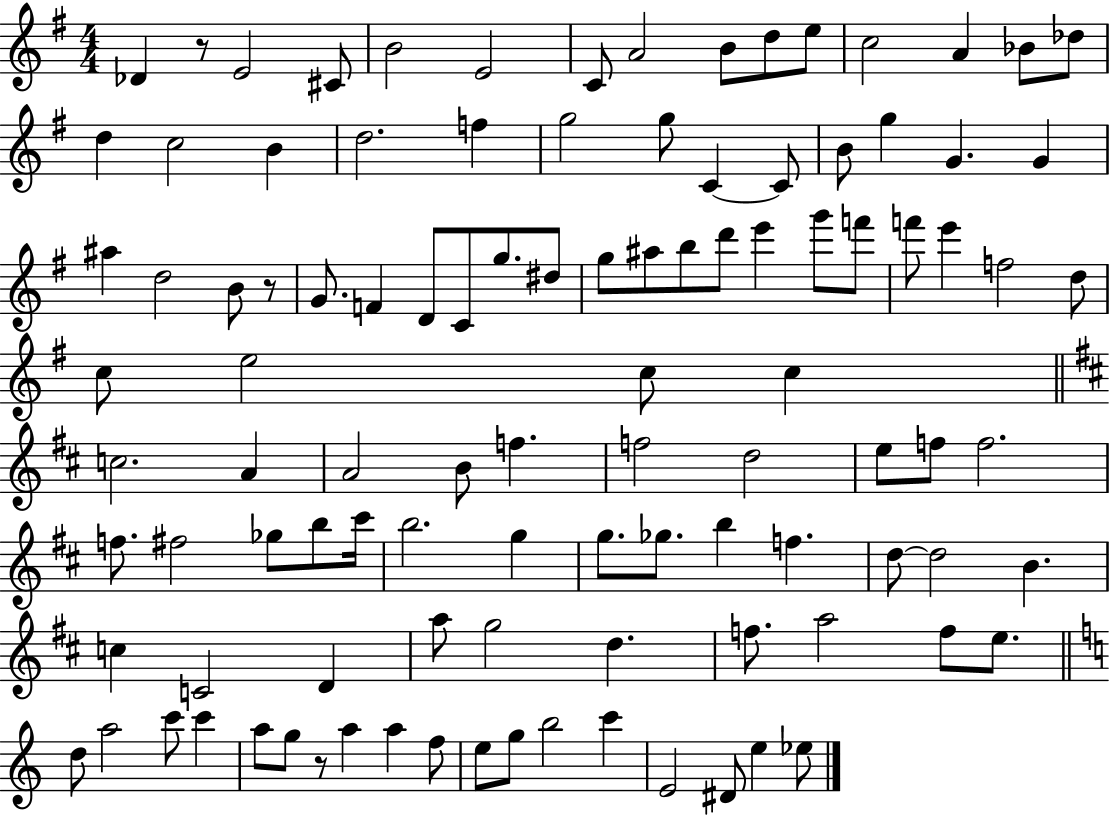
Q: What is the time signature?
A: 4/4